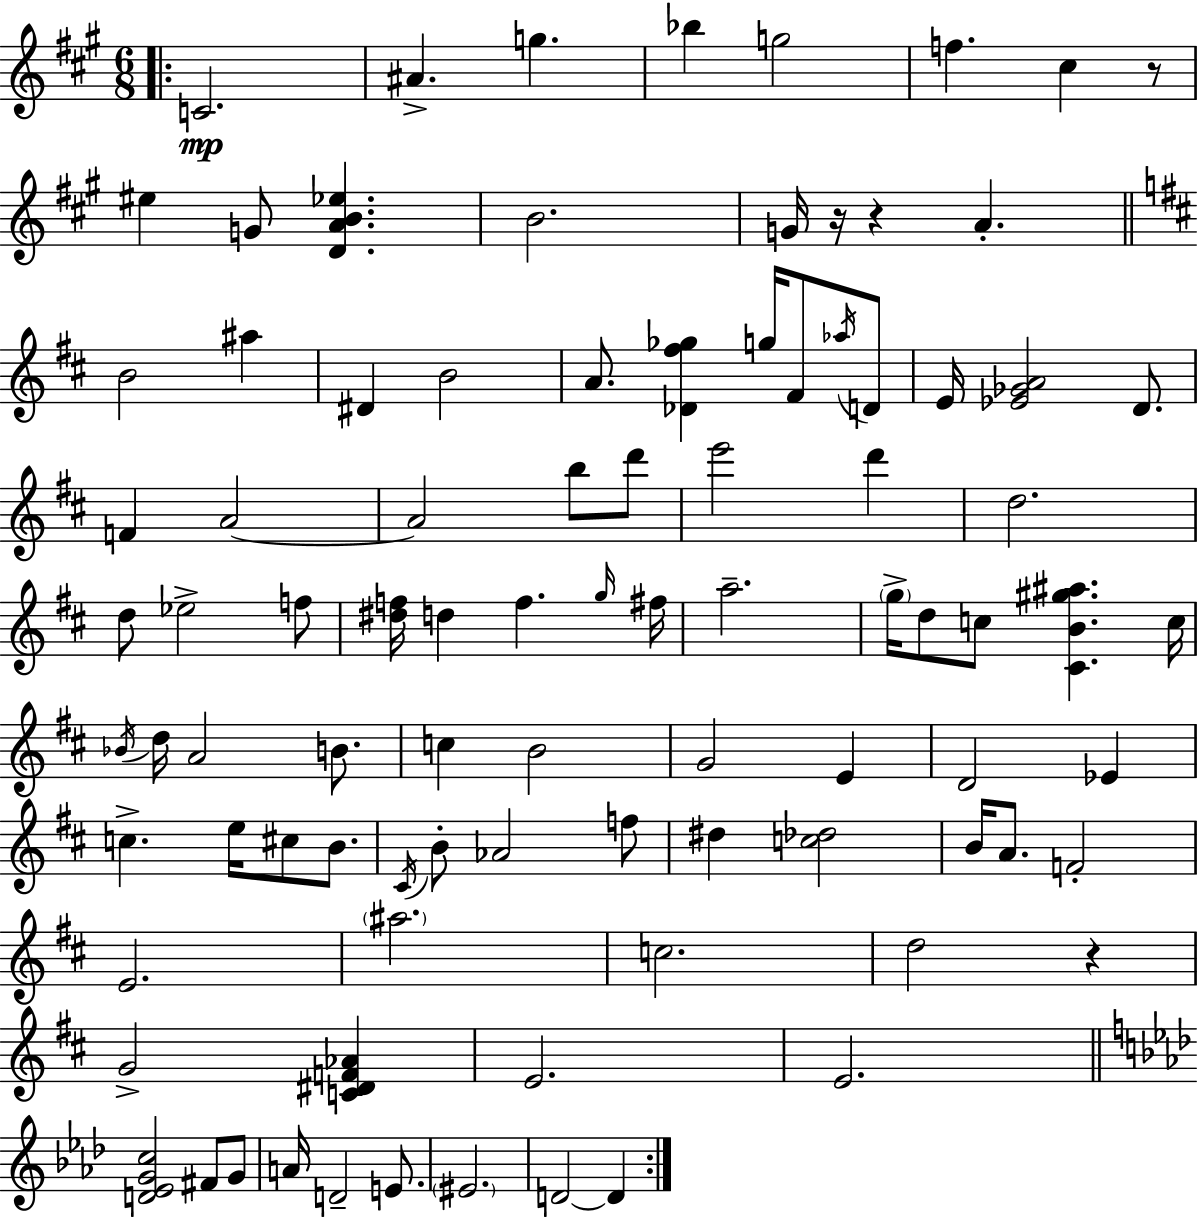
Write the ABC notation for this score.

X:1
T:
M:6/8
L:1/8
K:A
|: !mp!=C6 | !accent!^A3 =g3 | _b2 =g4 | =f3 c2 z |
^e2 =G [DAB_e]3 | B6 | =G/2 z/2 z2 .A3 ||
K:Bm
B4 ^a2 | ^D2 B4 | A3/2 [_Df_g]2 =g/2 F {/_a/2} =D | E/2 [_E_GA]4 D3/2 |
=F2 A4- | A4 b d' | e'4 d'2 | d6 |
d !accent!_e4 =f | [^d=f]/2 =d2 =f3 {g/2} ^f/2 | !tenuto!a6 | !accent!g/2 d =c [^CB^g^a]3 =c/2 |
{/_B/2} d/2 A4 =B3/2 | =c2 B4 | G4 E2 | D4 _E2 |
!accent!=c3 e/2 ^c B3/2 | {/C/2} .B _A4 =f | ^d2 [=c_d]4 | B/2 A3/2 .=F4 |
E6 | ^a6 | =c6 | d4 z2 |
!accent!G4 [=C^D=F_A]2 | E6 | E6 ||
K:Ab
[=DEGc]4 ^F G | =A/2 !tenuto!=D4 =E3/2 | ^E6 | =D4- =D2 :|